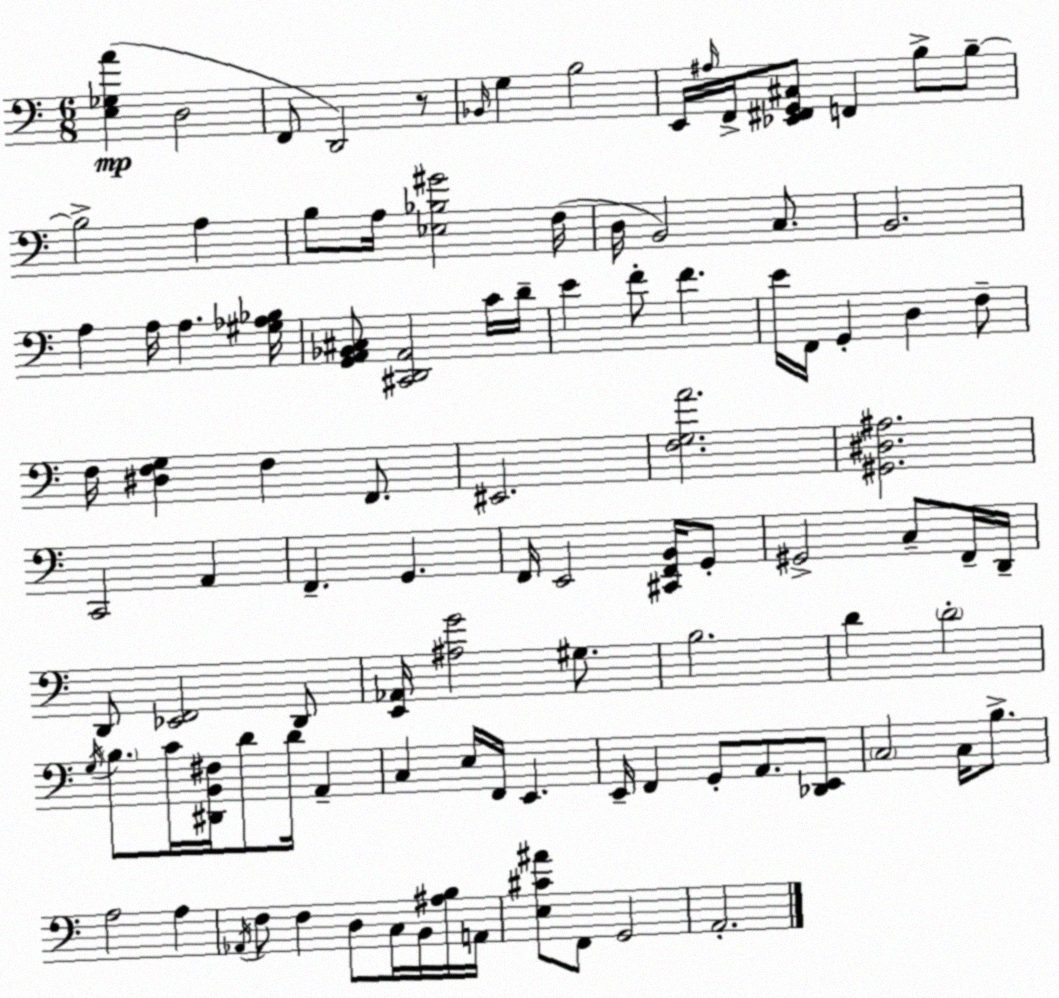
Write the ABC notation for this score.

X:1
T:
M:6/8
L:1/8
K:C clef=bass
(!mp![E,_G,A]2 D,4 | F,, D,,4) z | {_B,,/2} G,2 =B,4 | E,,/2 {^A,/2} !accent!F,,/2 [_E,,^F,,G,,^C,] =F,,2 !accent!B, !tenuto!B,- |
!accent!B,4 A,2 | B, A,/2 [_E,_B,^G]4 (F,/2 | D,/2 B,,4) C,3/2 | B,,6 |
A,2 A,/2 A,3 [^G,_A,_B,]/2 | [G,,A,,_B,,^C,] [^C,,D,,A,,]4 =C/2 !tenuto!D/2 | E2 .F F3 | E/2 F,,/2 .G,,2 D,2 !tenuto!F, |
F,/2 [^D,F,G,]2 F,2 F,,3/2 | ^E,,6 | [F,G,A]6 | [^G,,^D,^A,]6 |
C,,4 A,,2 | !tenuto!F,,3 G,,3 | F,,/2 E,,4 [^C,,F,,B,,]/2 .G,, | !accent!^G,,4 !tenuto!C, !tenuto!F,,/2 !tenuto!D,,/2 |
D,, [_E,,F,,]4 D,, | [E,,_A,,]/2 [^A,G]4 ^G,3/2 | B,6 | D2 .D4 |
{/G,/2} B,3/2 C/2 [^D,,B,,^F,]/2 =D =D/2 !tenuto!A,,2 | C,2 E,/2 F,,/2 E,,3 | !tenuto!E,,/2 F,,2 .G,, A,,3/2 [_D,,E,,] | C,4 C,/2 !accent!B,3/2 |
A,4 A,2 | {/_A,,/2} F, F,2 D, C,/2 B,,/2 [^A,B,]/2 =A,,/2 | [E,^C^A] F,, G,,4 | .A,,6 |]